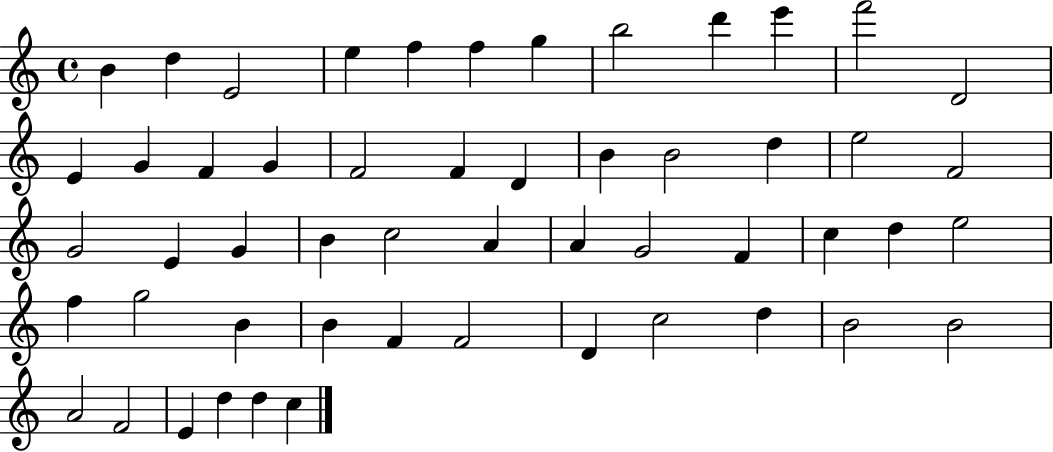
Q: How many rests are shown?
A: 0